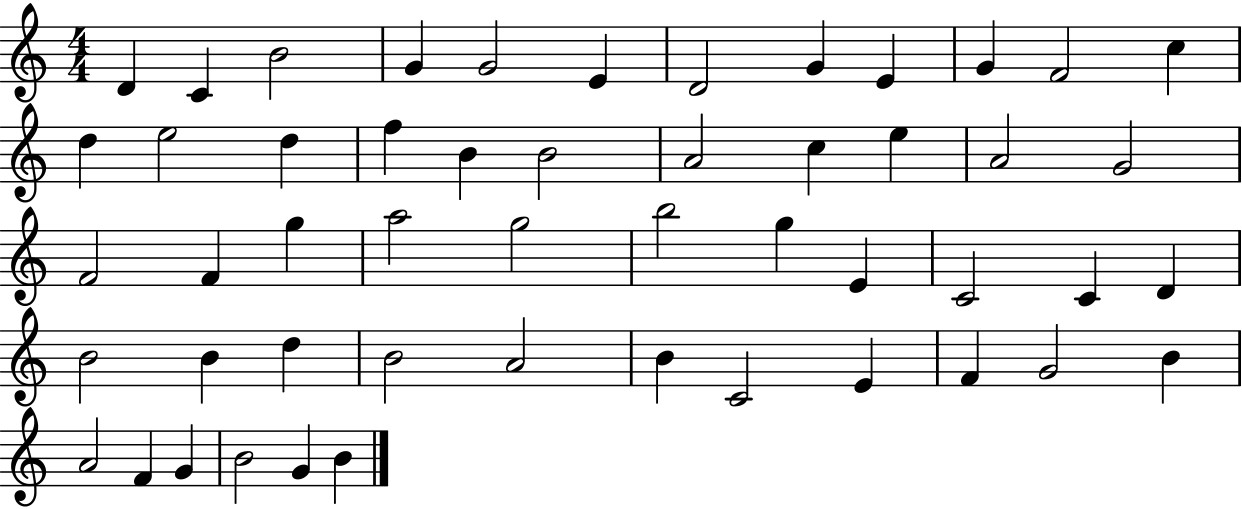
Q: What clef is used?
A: treble